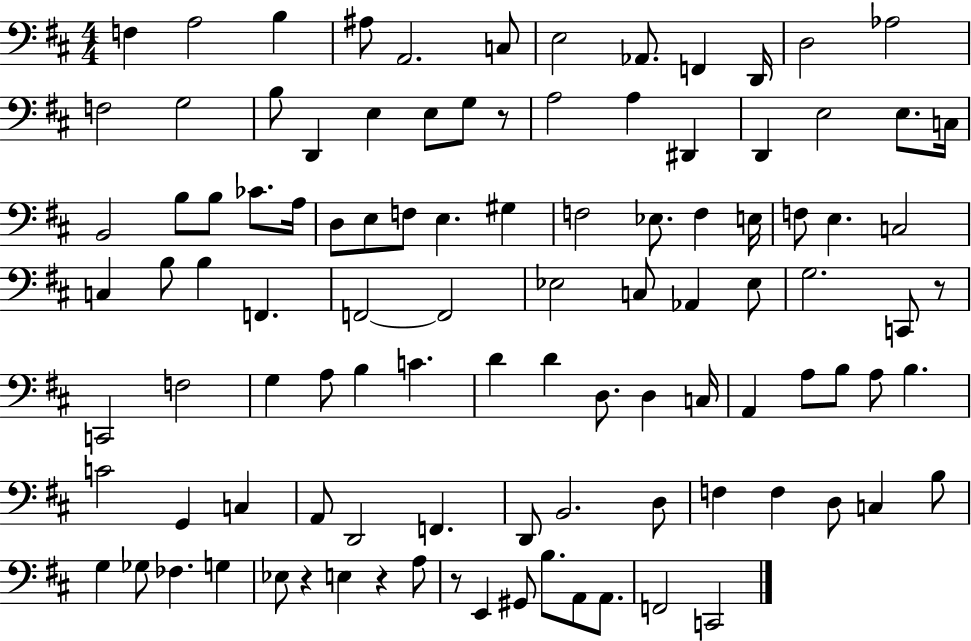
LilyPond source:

{
  \clef bass
  \numericTimeSignature
  \time 4/4
  \key d \major
  f4 a2 b4 | ais8 a,2. c8 | e2 aes,8. f,4 d,16 | d2 aes2 | \break f2 g2 | b8 d,4 e4 e8 g8 r8 | a2 a4 dis,4 | d,4 e2 e8. c16 | \break b,2 b8 b8 ces'8. a16 | d8 e8 f8 e4. gis4 | f2 ees8. f4 e16 | f8 e4. c2 | \break c4 b8 b4 f,4. | f,2~ f,2 | ees2 c8 aes,4 ees8 | g2. c,8 r8 | \break c,2 f2 | g4 a8 b4 c'4. | d'4 d'4 d8. d4 c16 | a,4 a8 b8 a8 b4. | \break c'2 g,4 c4 | a,8 d,2 f,4. | d,8 b,2. d8 | f4 f4 d8 c4 b8 | \break g4 ges8 fes4. g4 | ees8 r4 e4 r4 a8 | r8 e,4 gis,8 b8. a,8 a,8. | f,2 c,2 | \break \bar "|."
}